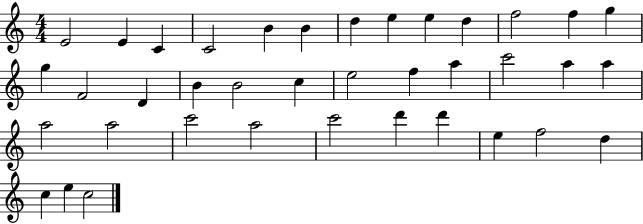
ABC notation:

X:1
T:
M:4/4
L:1/8
K:C
E4 E2 C2 | C4 B2 B2 | d2 e2 e2 d2 | f4 f2 g2 |
g2 F4 D2 | B2 B4 c2 | e4 f2 a2 | c'4 a2 a2 |
a4 a4 | c'4 a4 | c'4 d'2 d'2 | e2 f4 d2 |
c2 e2 c4 |]